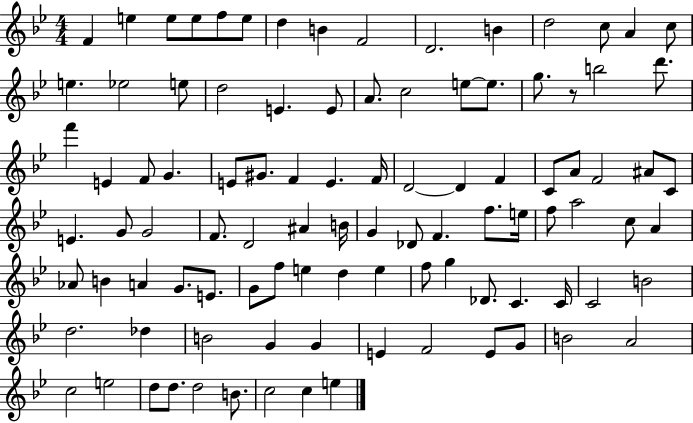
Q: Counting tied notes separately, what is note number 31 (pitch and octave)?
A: F4